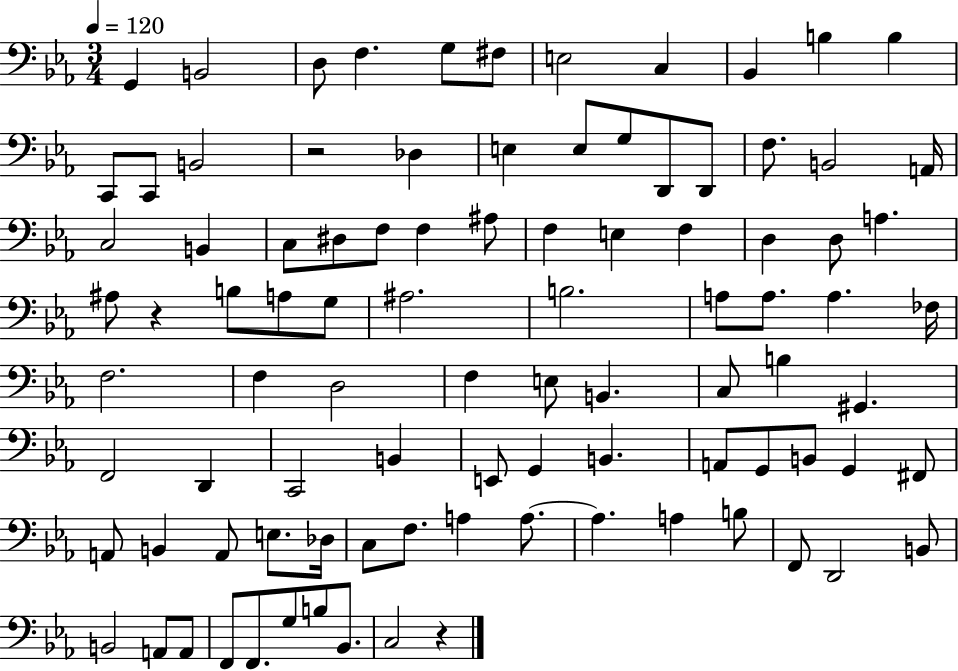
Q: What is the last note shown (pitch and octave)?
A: C3